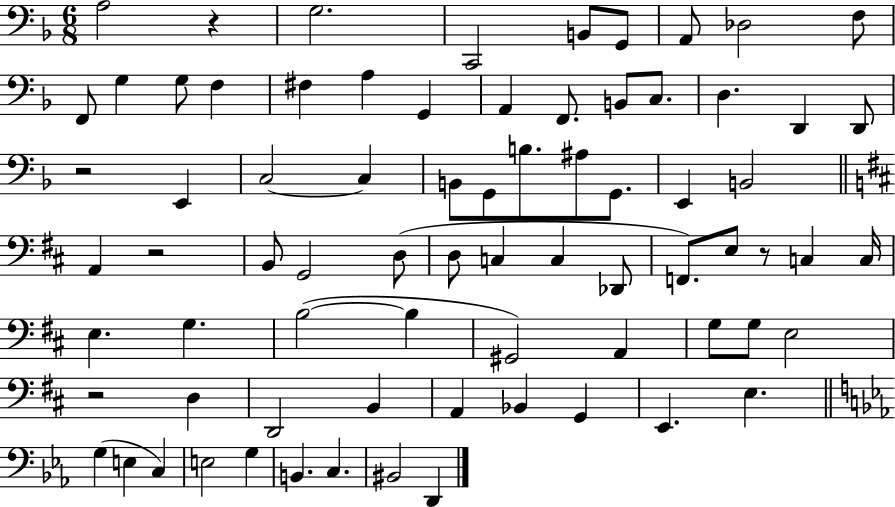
A3/h R/q G3/h. C2/h B2/e G2/e A2/e Db3/h F3/e F2/e G3/q G3/e F3/q F#3/q A3/q G2/q A2/q F2/e. B2/e C3/e. D3/q. D2/q D2/e R/h E2/q C3/h C3/q B2/e G2/e B3/e. A#3/e G2/e. E2/q B2/h A2/q R/h B2/e G2/h D3/e D3/e C3/q C3/q Db2/e F2/e. E3/e R/e C3/q C3/s E3/q. G3/q. B3/h B3/q G#2/h A2/q G3/e G3/e E3/h R/h D3/q D2/h B2/q A2/q Bb2/q G2/q E2/q. E3/q. G3/q E3/q C3/q E3/h G3/q B2/q. C3/q. B#2/h D2/q